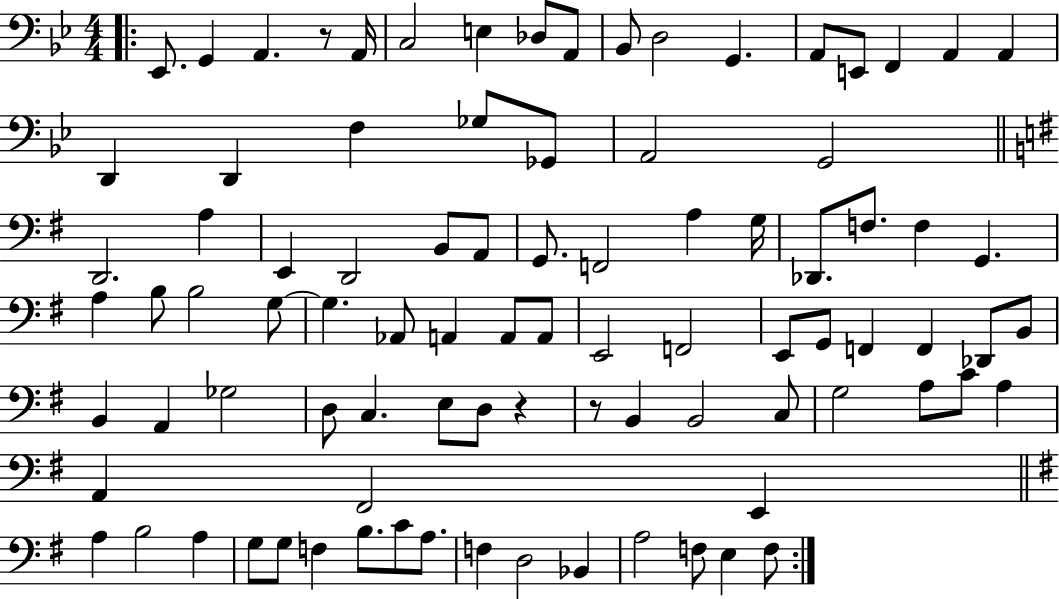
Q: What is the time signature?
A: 4/4